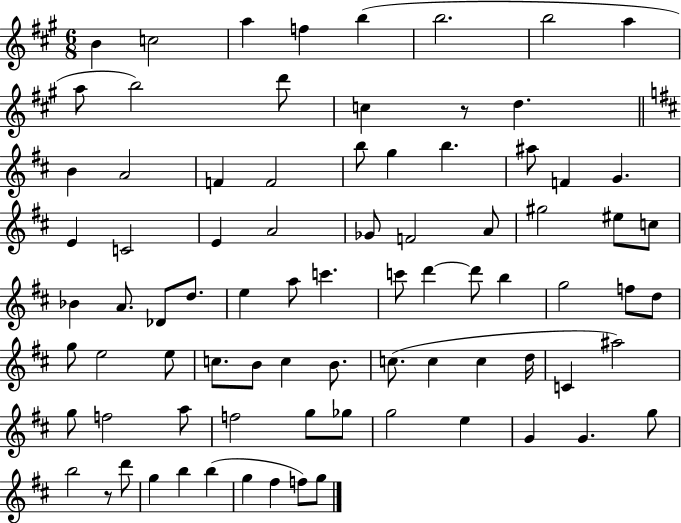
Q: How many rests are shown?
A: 2